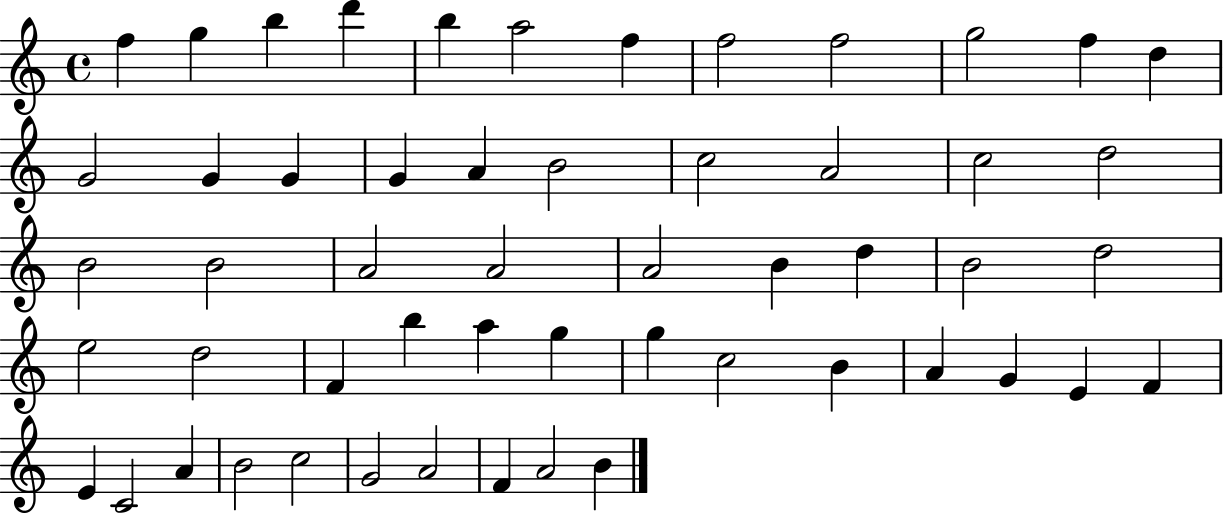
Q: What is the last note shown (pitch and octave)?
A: B4